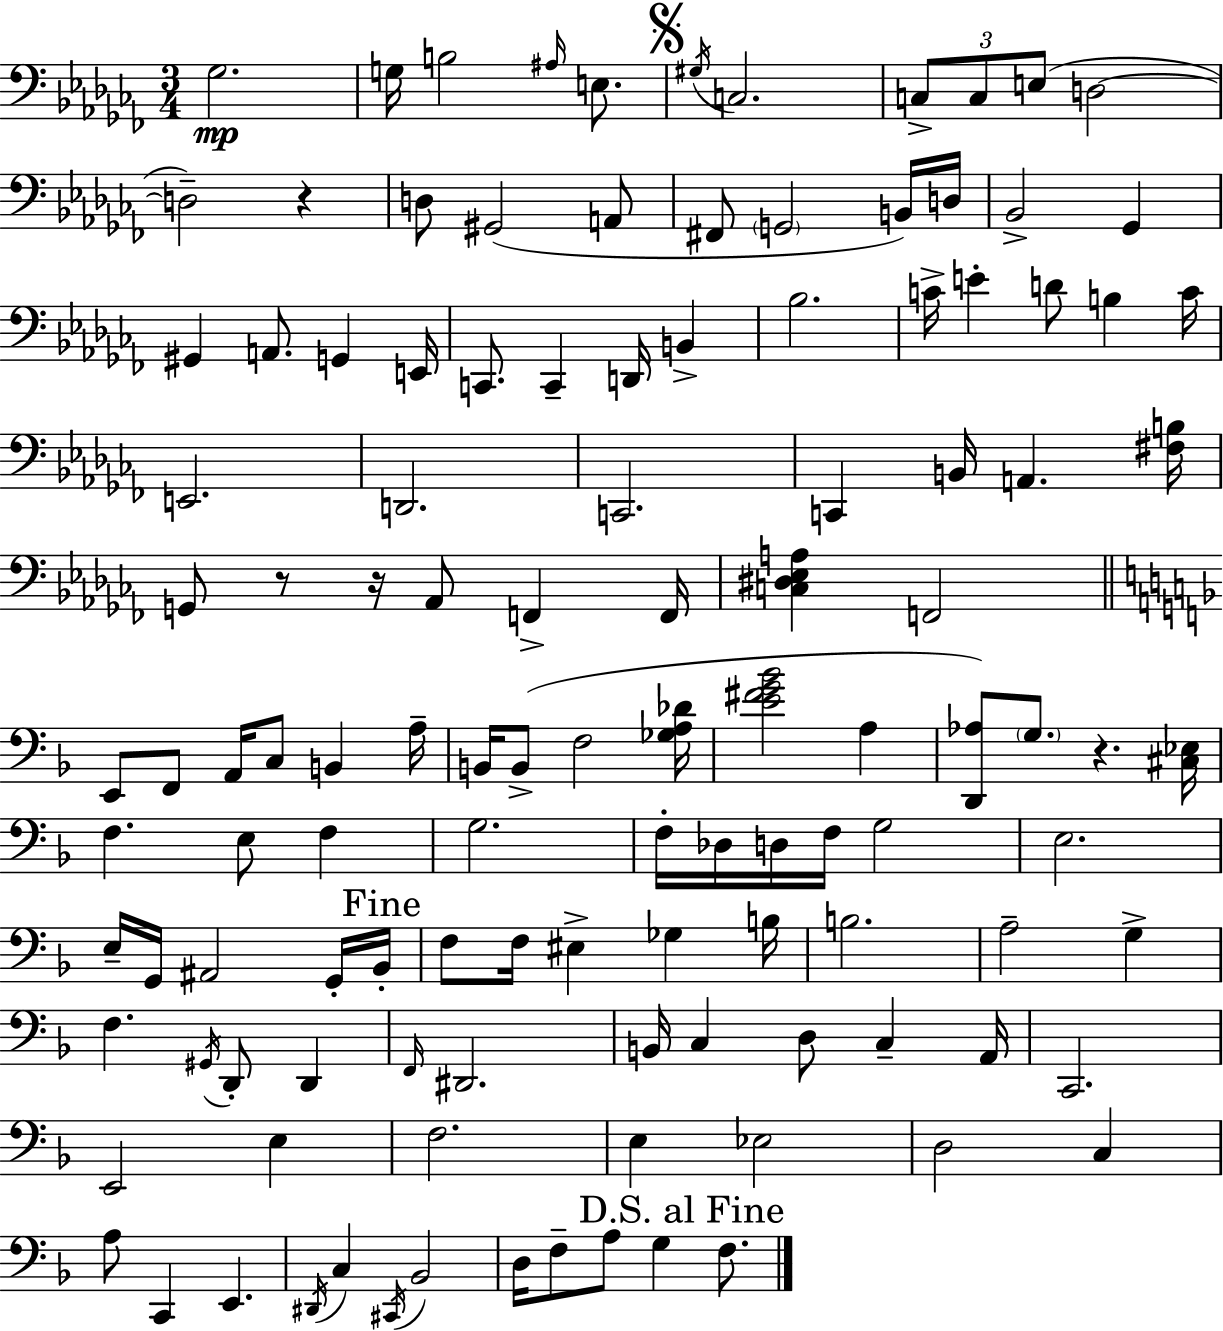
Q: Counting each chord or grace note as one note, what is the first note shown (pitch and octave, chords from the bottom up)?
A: Gb3